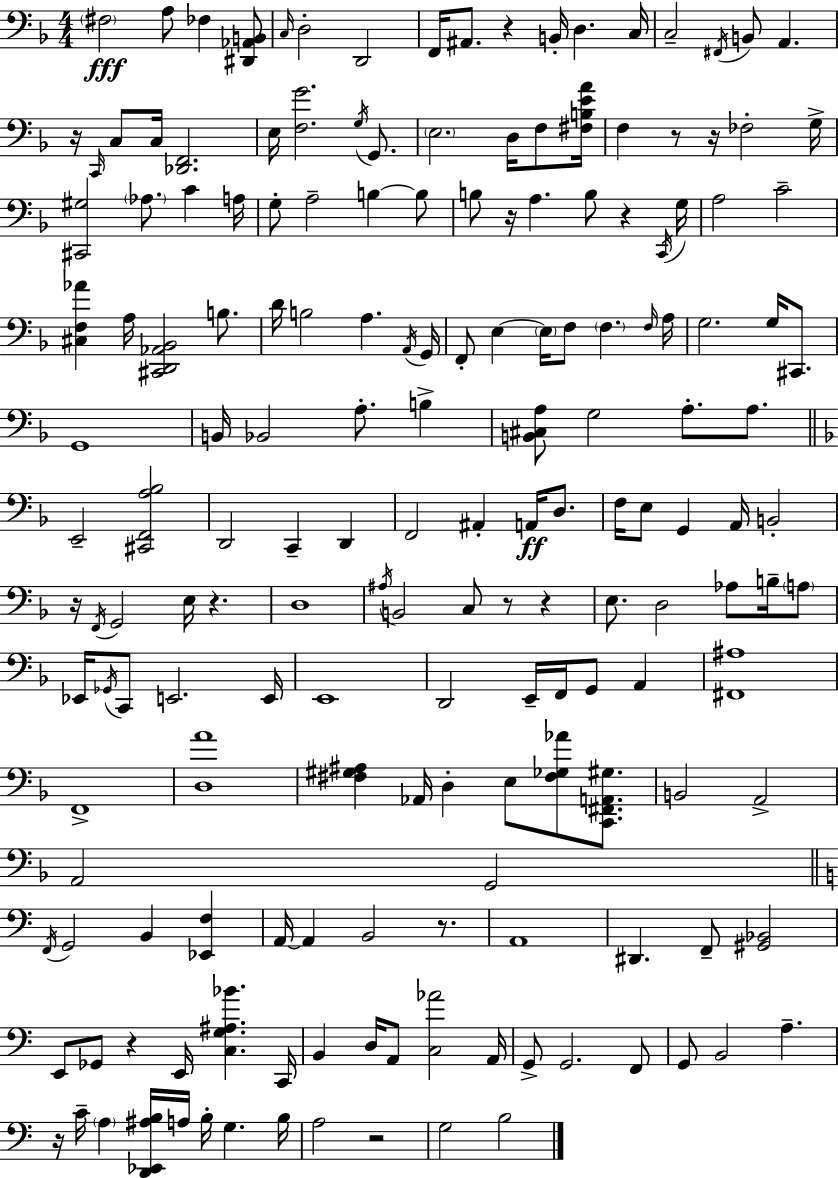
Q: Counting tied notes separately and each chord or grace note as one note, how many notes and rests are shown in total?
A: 175